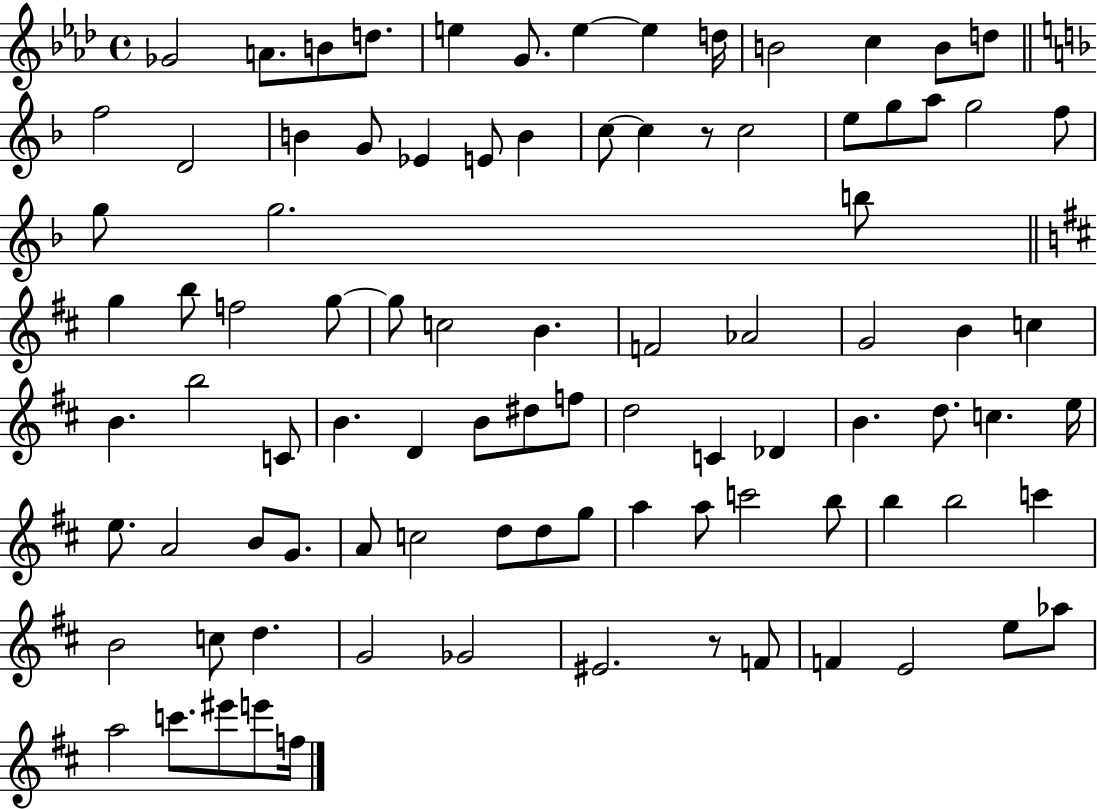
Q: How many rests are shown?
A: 2